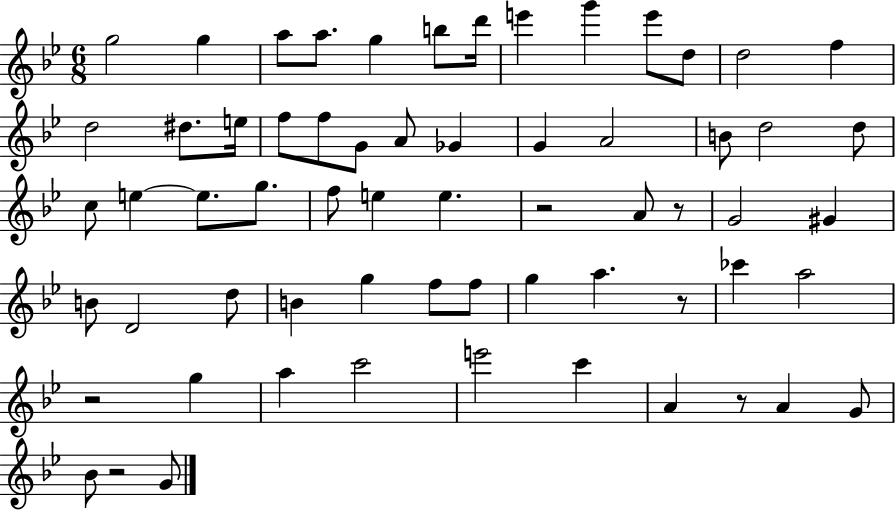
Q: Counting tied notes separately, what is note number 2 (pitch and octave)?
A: G5